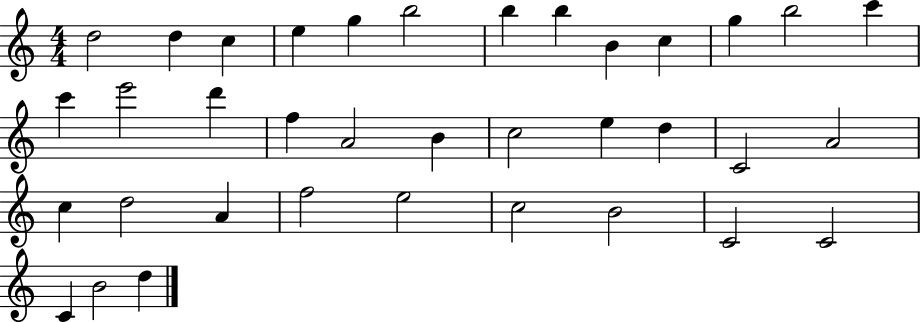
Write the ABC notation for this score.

X:1
T:
M:4/4
L:1/8
K:C
d4 d2 c2 | e2 g2 b4 | b2 b2 B2 c2 | g2 b4 c'2 |
c'2 e'4 d'2 | f2 A4 B2 | c4 e2 d2 | C4 A4 |
c2 d4 A2 | f4 e4 | c4 B4 | C4 C4 |
C2 B4 d2 |]